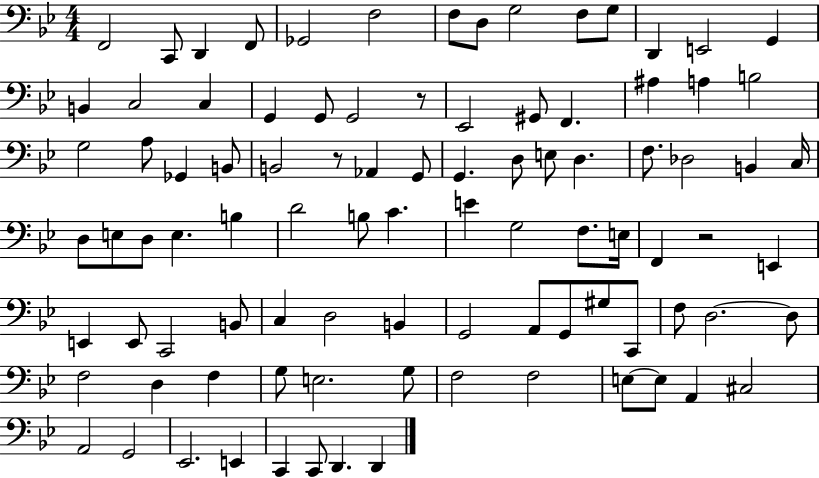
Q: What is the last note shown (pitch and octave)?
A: D2